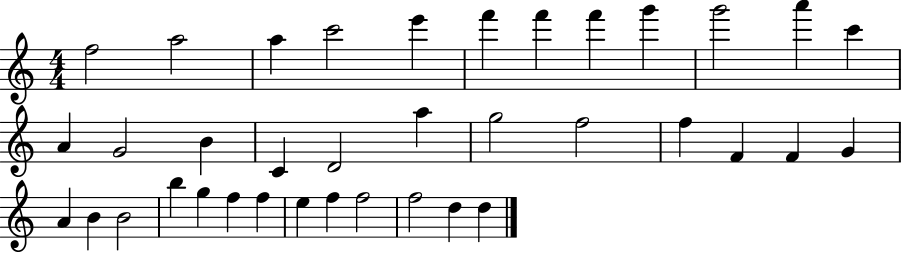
X:1
T:
M:4/4
L:1/8
K:C
f4 a4 | a2 c'4 e'2 | f'2 f'2 f'2 g'2 | g'4 a'2 c'2 |
A2 G4 B2 | C2 D4 a2 | g4 f4 | f2 F2 F2 G2 |
A2 B2 B4 | b2 g2 f2 f2 | e2 f2 f4 | f4 d2 d2 |]